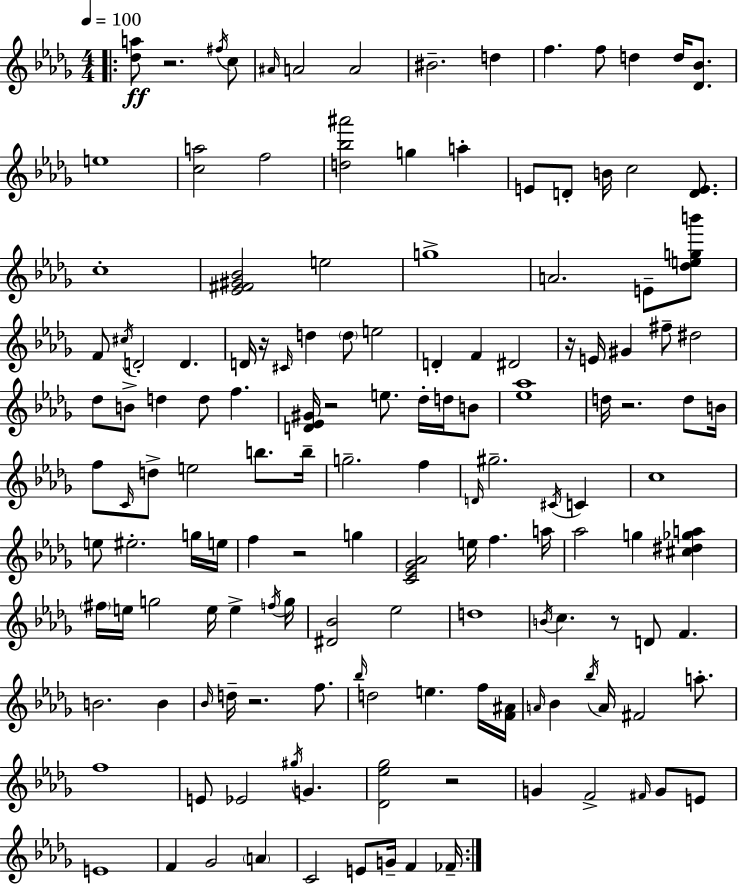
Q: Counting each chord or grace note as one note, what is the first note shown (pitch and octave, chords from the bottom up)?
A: [Db5,A5]